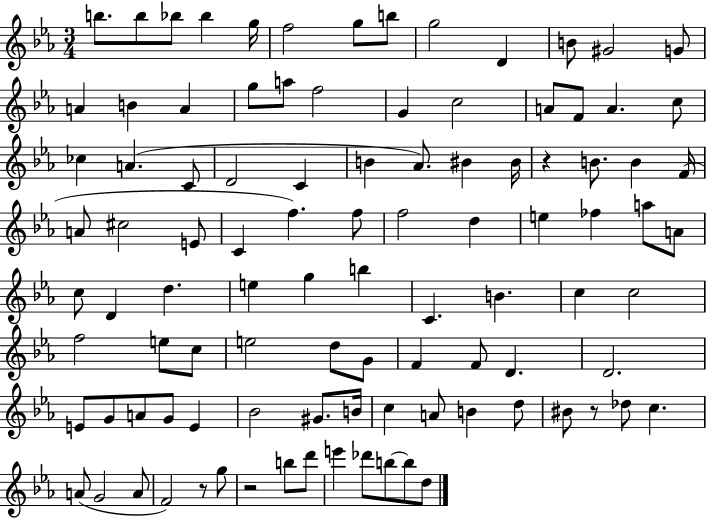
{
  \clef treble
  \numericTimeSignature
  \time 3/4
  \key ees \major
  b''8. b''8 bes''8 bes''4 g''16 | f''2 g''8 b''8 | g''2 d'4 | b'8 gis'2 g'8 | \break a'4 b'4 a'4 | g''8 a''8 f''2 | g'4 c''2 | a'8 f'8 a'4. c''8 | \break ces''4 a'4.( c'8 | d'2 c'4 | b'4 aes'8.) bis'4 bis'16 | r4 b'8. b'4 f'16( | \break a'8 cis''2 e'8 | c'4 f''4.) f''8 | f''2 d''4 | e''4 fes''4 a''8 a'8 | \break c''8 d'4 d''4. | e''4 g''4 b''4 | c'4. b'4. | c''4 c''2 | \break f''2 e''8 c''8 | e''2 d''8 g'8 | f'4 f'8 d'4. | d'2. | \break e'8 g'8 a'8 g'8 e'4 | bes'2 gis'8. b'16 | c''4 a'8 b'4 d''8 | bis'8 r8 des''8 c''4. | \break a'8( g'2 a'8 | f'2) r8 g''8 | r2 b''8 d'''8 | e'''4 des'''8 b''8~ b''8 d''8 | \break \bar "|."
}